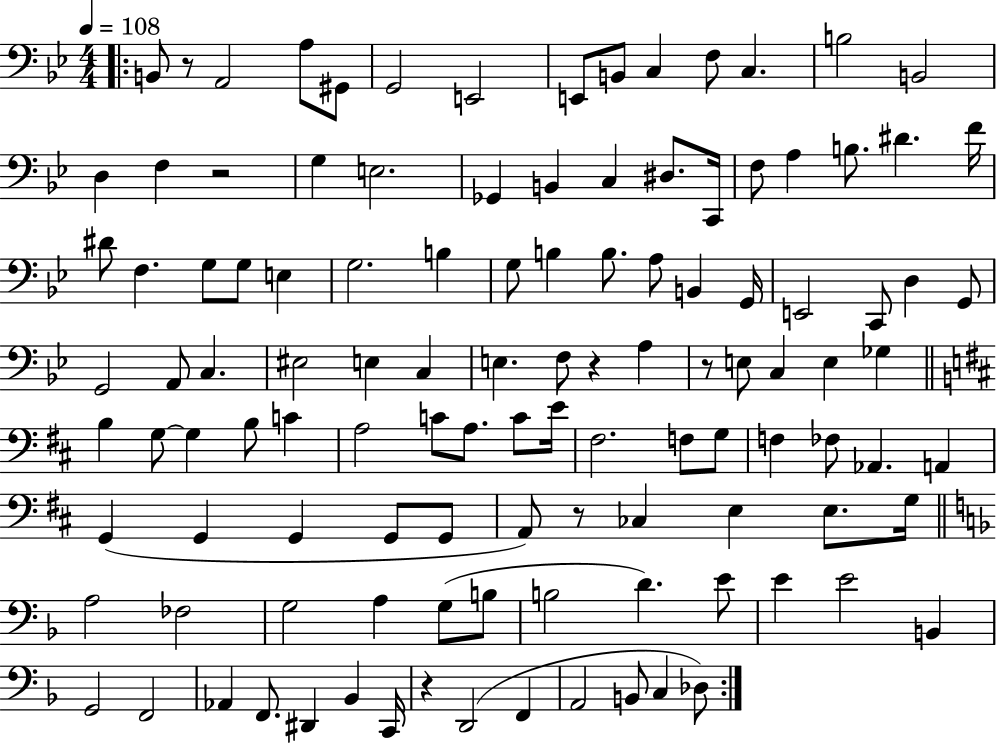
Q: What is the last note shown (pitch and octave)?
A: Db3